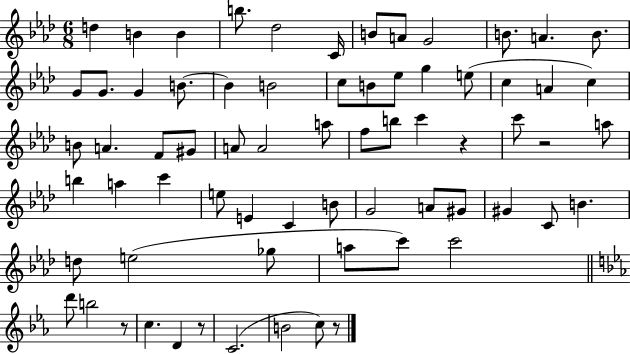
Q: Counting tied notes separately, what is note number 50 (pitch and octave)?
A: C4